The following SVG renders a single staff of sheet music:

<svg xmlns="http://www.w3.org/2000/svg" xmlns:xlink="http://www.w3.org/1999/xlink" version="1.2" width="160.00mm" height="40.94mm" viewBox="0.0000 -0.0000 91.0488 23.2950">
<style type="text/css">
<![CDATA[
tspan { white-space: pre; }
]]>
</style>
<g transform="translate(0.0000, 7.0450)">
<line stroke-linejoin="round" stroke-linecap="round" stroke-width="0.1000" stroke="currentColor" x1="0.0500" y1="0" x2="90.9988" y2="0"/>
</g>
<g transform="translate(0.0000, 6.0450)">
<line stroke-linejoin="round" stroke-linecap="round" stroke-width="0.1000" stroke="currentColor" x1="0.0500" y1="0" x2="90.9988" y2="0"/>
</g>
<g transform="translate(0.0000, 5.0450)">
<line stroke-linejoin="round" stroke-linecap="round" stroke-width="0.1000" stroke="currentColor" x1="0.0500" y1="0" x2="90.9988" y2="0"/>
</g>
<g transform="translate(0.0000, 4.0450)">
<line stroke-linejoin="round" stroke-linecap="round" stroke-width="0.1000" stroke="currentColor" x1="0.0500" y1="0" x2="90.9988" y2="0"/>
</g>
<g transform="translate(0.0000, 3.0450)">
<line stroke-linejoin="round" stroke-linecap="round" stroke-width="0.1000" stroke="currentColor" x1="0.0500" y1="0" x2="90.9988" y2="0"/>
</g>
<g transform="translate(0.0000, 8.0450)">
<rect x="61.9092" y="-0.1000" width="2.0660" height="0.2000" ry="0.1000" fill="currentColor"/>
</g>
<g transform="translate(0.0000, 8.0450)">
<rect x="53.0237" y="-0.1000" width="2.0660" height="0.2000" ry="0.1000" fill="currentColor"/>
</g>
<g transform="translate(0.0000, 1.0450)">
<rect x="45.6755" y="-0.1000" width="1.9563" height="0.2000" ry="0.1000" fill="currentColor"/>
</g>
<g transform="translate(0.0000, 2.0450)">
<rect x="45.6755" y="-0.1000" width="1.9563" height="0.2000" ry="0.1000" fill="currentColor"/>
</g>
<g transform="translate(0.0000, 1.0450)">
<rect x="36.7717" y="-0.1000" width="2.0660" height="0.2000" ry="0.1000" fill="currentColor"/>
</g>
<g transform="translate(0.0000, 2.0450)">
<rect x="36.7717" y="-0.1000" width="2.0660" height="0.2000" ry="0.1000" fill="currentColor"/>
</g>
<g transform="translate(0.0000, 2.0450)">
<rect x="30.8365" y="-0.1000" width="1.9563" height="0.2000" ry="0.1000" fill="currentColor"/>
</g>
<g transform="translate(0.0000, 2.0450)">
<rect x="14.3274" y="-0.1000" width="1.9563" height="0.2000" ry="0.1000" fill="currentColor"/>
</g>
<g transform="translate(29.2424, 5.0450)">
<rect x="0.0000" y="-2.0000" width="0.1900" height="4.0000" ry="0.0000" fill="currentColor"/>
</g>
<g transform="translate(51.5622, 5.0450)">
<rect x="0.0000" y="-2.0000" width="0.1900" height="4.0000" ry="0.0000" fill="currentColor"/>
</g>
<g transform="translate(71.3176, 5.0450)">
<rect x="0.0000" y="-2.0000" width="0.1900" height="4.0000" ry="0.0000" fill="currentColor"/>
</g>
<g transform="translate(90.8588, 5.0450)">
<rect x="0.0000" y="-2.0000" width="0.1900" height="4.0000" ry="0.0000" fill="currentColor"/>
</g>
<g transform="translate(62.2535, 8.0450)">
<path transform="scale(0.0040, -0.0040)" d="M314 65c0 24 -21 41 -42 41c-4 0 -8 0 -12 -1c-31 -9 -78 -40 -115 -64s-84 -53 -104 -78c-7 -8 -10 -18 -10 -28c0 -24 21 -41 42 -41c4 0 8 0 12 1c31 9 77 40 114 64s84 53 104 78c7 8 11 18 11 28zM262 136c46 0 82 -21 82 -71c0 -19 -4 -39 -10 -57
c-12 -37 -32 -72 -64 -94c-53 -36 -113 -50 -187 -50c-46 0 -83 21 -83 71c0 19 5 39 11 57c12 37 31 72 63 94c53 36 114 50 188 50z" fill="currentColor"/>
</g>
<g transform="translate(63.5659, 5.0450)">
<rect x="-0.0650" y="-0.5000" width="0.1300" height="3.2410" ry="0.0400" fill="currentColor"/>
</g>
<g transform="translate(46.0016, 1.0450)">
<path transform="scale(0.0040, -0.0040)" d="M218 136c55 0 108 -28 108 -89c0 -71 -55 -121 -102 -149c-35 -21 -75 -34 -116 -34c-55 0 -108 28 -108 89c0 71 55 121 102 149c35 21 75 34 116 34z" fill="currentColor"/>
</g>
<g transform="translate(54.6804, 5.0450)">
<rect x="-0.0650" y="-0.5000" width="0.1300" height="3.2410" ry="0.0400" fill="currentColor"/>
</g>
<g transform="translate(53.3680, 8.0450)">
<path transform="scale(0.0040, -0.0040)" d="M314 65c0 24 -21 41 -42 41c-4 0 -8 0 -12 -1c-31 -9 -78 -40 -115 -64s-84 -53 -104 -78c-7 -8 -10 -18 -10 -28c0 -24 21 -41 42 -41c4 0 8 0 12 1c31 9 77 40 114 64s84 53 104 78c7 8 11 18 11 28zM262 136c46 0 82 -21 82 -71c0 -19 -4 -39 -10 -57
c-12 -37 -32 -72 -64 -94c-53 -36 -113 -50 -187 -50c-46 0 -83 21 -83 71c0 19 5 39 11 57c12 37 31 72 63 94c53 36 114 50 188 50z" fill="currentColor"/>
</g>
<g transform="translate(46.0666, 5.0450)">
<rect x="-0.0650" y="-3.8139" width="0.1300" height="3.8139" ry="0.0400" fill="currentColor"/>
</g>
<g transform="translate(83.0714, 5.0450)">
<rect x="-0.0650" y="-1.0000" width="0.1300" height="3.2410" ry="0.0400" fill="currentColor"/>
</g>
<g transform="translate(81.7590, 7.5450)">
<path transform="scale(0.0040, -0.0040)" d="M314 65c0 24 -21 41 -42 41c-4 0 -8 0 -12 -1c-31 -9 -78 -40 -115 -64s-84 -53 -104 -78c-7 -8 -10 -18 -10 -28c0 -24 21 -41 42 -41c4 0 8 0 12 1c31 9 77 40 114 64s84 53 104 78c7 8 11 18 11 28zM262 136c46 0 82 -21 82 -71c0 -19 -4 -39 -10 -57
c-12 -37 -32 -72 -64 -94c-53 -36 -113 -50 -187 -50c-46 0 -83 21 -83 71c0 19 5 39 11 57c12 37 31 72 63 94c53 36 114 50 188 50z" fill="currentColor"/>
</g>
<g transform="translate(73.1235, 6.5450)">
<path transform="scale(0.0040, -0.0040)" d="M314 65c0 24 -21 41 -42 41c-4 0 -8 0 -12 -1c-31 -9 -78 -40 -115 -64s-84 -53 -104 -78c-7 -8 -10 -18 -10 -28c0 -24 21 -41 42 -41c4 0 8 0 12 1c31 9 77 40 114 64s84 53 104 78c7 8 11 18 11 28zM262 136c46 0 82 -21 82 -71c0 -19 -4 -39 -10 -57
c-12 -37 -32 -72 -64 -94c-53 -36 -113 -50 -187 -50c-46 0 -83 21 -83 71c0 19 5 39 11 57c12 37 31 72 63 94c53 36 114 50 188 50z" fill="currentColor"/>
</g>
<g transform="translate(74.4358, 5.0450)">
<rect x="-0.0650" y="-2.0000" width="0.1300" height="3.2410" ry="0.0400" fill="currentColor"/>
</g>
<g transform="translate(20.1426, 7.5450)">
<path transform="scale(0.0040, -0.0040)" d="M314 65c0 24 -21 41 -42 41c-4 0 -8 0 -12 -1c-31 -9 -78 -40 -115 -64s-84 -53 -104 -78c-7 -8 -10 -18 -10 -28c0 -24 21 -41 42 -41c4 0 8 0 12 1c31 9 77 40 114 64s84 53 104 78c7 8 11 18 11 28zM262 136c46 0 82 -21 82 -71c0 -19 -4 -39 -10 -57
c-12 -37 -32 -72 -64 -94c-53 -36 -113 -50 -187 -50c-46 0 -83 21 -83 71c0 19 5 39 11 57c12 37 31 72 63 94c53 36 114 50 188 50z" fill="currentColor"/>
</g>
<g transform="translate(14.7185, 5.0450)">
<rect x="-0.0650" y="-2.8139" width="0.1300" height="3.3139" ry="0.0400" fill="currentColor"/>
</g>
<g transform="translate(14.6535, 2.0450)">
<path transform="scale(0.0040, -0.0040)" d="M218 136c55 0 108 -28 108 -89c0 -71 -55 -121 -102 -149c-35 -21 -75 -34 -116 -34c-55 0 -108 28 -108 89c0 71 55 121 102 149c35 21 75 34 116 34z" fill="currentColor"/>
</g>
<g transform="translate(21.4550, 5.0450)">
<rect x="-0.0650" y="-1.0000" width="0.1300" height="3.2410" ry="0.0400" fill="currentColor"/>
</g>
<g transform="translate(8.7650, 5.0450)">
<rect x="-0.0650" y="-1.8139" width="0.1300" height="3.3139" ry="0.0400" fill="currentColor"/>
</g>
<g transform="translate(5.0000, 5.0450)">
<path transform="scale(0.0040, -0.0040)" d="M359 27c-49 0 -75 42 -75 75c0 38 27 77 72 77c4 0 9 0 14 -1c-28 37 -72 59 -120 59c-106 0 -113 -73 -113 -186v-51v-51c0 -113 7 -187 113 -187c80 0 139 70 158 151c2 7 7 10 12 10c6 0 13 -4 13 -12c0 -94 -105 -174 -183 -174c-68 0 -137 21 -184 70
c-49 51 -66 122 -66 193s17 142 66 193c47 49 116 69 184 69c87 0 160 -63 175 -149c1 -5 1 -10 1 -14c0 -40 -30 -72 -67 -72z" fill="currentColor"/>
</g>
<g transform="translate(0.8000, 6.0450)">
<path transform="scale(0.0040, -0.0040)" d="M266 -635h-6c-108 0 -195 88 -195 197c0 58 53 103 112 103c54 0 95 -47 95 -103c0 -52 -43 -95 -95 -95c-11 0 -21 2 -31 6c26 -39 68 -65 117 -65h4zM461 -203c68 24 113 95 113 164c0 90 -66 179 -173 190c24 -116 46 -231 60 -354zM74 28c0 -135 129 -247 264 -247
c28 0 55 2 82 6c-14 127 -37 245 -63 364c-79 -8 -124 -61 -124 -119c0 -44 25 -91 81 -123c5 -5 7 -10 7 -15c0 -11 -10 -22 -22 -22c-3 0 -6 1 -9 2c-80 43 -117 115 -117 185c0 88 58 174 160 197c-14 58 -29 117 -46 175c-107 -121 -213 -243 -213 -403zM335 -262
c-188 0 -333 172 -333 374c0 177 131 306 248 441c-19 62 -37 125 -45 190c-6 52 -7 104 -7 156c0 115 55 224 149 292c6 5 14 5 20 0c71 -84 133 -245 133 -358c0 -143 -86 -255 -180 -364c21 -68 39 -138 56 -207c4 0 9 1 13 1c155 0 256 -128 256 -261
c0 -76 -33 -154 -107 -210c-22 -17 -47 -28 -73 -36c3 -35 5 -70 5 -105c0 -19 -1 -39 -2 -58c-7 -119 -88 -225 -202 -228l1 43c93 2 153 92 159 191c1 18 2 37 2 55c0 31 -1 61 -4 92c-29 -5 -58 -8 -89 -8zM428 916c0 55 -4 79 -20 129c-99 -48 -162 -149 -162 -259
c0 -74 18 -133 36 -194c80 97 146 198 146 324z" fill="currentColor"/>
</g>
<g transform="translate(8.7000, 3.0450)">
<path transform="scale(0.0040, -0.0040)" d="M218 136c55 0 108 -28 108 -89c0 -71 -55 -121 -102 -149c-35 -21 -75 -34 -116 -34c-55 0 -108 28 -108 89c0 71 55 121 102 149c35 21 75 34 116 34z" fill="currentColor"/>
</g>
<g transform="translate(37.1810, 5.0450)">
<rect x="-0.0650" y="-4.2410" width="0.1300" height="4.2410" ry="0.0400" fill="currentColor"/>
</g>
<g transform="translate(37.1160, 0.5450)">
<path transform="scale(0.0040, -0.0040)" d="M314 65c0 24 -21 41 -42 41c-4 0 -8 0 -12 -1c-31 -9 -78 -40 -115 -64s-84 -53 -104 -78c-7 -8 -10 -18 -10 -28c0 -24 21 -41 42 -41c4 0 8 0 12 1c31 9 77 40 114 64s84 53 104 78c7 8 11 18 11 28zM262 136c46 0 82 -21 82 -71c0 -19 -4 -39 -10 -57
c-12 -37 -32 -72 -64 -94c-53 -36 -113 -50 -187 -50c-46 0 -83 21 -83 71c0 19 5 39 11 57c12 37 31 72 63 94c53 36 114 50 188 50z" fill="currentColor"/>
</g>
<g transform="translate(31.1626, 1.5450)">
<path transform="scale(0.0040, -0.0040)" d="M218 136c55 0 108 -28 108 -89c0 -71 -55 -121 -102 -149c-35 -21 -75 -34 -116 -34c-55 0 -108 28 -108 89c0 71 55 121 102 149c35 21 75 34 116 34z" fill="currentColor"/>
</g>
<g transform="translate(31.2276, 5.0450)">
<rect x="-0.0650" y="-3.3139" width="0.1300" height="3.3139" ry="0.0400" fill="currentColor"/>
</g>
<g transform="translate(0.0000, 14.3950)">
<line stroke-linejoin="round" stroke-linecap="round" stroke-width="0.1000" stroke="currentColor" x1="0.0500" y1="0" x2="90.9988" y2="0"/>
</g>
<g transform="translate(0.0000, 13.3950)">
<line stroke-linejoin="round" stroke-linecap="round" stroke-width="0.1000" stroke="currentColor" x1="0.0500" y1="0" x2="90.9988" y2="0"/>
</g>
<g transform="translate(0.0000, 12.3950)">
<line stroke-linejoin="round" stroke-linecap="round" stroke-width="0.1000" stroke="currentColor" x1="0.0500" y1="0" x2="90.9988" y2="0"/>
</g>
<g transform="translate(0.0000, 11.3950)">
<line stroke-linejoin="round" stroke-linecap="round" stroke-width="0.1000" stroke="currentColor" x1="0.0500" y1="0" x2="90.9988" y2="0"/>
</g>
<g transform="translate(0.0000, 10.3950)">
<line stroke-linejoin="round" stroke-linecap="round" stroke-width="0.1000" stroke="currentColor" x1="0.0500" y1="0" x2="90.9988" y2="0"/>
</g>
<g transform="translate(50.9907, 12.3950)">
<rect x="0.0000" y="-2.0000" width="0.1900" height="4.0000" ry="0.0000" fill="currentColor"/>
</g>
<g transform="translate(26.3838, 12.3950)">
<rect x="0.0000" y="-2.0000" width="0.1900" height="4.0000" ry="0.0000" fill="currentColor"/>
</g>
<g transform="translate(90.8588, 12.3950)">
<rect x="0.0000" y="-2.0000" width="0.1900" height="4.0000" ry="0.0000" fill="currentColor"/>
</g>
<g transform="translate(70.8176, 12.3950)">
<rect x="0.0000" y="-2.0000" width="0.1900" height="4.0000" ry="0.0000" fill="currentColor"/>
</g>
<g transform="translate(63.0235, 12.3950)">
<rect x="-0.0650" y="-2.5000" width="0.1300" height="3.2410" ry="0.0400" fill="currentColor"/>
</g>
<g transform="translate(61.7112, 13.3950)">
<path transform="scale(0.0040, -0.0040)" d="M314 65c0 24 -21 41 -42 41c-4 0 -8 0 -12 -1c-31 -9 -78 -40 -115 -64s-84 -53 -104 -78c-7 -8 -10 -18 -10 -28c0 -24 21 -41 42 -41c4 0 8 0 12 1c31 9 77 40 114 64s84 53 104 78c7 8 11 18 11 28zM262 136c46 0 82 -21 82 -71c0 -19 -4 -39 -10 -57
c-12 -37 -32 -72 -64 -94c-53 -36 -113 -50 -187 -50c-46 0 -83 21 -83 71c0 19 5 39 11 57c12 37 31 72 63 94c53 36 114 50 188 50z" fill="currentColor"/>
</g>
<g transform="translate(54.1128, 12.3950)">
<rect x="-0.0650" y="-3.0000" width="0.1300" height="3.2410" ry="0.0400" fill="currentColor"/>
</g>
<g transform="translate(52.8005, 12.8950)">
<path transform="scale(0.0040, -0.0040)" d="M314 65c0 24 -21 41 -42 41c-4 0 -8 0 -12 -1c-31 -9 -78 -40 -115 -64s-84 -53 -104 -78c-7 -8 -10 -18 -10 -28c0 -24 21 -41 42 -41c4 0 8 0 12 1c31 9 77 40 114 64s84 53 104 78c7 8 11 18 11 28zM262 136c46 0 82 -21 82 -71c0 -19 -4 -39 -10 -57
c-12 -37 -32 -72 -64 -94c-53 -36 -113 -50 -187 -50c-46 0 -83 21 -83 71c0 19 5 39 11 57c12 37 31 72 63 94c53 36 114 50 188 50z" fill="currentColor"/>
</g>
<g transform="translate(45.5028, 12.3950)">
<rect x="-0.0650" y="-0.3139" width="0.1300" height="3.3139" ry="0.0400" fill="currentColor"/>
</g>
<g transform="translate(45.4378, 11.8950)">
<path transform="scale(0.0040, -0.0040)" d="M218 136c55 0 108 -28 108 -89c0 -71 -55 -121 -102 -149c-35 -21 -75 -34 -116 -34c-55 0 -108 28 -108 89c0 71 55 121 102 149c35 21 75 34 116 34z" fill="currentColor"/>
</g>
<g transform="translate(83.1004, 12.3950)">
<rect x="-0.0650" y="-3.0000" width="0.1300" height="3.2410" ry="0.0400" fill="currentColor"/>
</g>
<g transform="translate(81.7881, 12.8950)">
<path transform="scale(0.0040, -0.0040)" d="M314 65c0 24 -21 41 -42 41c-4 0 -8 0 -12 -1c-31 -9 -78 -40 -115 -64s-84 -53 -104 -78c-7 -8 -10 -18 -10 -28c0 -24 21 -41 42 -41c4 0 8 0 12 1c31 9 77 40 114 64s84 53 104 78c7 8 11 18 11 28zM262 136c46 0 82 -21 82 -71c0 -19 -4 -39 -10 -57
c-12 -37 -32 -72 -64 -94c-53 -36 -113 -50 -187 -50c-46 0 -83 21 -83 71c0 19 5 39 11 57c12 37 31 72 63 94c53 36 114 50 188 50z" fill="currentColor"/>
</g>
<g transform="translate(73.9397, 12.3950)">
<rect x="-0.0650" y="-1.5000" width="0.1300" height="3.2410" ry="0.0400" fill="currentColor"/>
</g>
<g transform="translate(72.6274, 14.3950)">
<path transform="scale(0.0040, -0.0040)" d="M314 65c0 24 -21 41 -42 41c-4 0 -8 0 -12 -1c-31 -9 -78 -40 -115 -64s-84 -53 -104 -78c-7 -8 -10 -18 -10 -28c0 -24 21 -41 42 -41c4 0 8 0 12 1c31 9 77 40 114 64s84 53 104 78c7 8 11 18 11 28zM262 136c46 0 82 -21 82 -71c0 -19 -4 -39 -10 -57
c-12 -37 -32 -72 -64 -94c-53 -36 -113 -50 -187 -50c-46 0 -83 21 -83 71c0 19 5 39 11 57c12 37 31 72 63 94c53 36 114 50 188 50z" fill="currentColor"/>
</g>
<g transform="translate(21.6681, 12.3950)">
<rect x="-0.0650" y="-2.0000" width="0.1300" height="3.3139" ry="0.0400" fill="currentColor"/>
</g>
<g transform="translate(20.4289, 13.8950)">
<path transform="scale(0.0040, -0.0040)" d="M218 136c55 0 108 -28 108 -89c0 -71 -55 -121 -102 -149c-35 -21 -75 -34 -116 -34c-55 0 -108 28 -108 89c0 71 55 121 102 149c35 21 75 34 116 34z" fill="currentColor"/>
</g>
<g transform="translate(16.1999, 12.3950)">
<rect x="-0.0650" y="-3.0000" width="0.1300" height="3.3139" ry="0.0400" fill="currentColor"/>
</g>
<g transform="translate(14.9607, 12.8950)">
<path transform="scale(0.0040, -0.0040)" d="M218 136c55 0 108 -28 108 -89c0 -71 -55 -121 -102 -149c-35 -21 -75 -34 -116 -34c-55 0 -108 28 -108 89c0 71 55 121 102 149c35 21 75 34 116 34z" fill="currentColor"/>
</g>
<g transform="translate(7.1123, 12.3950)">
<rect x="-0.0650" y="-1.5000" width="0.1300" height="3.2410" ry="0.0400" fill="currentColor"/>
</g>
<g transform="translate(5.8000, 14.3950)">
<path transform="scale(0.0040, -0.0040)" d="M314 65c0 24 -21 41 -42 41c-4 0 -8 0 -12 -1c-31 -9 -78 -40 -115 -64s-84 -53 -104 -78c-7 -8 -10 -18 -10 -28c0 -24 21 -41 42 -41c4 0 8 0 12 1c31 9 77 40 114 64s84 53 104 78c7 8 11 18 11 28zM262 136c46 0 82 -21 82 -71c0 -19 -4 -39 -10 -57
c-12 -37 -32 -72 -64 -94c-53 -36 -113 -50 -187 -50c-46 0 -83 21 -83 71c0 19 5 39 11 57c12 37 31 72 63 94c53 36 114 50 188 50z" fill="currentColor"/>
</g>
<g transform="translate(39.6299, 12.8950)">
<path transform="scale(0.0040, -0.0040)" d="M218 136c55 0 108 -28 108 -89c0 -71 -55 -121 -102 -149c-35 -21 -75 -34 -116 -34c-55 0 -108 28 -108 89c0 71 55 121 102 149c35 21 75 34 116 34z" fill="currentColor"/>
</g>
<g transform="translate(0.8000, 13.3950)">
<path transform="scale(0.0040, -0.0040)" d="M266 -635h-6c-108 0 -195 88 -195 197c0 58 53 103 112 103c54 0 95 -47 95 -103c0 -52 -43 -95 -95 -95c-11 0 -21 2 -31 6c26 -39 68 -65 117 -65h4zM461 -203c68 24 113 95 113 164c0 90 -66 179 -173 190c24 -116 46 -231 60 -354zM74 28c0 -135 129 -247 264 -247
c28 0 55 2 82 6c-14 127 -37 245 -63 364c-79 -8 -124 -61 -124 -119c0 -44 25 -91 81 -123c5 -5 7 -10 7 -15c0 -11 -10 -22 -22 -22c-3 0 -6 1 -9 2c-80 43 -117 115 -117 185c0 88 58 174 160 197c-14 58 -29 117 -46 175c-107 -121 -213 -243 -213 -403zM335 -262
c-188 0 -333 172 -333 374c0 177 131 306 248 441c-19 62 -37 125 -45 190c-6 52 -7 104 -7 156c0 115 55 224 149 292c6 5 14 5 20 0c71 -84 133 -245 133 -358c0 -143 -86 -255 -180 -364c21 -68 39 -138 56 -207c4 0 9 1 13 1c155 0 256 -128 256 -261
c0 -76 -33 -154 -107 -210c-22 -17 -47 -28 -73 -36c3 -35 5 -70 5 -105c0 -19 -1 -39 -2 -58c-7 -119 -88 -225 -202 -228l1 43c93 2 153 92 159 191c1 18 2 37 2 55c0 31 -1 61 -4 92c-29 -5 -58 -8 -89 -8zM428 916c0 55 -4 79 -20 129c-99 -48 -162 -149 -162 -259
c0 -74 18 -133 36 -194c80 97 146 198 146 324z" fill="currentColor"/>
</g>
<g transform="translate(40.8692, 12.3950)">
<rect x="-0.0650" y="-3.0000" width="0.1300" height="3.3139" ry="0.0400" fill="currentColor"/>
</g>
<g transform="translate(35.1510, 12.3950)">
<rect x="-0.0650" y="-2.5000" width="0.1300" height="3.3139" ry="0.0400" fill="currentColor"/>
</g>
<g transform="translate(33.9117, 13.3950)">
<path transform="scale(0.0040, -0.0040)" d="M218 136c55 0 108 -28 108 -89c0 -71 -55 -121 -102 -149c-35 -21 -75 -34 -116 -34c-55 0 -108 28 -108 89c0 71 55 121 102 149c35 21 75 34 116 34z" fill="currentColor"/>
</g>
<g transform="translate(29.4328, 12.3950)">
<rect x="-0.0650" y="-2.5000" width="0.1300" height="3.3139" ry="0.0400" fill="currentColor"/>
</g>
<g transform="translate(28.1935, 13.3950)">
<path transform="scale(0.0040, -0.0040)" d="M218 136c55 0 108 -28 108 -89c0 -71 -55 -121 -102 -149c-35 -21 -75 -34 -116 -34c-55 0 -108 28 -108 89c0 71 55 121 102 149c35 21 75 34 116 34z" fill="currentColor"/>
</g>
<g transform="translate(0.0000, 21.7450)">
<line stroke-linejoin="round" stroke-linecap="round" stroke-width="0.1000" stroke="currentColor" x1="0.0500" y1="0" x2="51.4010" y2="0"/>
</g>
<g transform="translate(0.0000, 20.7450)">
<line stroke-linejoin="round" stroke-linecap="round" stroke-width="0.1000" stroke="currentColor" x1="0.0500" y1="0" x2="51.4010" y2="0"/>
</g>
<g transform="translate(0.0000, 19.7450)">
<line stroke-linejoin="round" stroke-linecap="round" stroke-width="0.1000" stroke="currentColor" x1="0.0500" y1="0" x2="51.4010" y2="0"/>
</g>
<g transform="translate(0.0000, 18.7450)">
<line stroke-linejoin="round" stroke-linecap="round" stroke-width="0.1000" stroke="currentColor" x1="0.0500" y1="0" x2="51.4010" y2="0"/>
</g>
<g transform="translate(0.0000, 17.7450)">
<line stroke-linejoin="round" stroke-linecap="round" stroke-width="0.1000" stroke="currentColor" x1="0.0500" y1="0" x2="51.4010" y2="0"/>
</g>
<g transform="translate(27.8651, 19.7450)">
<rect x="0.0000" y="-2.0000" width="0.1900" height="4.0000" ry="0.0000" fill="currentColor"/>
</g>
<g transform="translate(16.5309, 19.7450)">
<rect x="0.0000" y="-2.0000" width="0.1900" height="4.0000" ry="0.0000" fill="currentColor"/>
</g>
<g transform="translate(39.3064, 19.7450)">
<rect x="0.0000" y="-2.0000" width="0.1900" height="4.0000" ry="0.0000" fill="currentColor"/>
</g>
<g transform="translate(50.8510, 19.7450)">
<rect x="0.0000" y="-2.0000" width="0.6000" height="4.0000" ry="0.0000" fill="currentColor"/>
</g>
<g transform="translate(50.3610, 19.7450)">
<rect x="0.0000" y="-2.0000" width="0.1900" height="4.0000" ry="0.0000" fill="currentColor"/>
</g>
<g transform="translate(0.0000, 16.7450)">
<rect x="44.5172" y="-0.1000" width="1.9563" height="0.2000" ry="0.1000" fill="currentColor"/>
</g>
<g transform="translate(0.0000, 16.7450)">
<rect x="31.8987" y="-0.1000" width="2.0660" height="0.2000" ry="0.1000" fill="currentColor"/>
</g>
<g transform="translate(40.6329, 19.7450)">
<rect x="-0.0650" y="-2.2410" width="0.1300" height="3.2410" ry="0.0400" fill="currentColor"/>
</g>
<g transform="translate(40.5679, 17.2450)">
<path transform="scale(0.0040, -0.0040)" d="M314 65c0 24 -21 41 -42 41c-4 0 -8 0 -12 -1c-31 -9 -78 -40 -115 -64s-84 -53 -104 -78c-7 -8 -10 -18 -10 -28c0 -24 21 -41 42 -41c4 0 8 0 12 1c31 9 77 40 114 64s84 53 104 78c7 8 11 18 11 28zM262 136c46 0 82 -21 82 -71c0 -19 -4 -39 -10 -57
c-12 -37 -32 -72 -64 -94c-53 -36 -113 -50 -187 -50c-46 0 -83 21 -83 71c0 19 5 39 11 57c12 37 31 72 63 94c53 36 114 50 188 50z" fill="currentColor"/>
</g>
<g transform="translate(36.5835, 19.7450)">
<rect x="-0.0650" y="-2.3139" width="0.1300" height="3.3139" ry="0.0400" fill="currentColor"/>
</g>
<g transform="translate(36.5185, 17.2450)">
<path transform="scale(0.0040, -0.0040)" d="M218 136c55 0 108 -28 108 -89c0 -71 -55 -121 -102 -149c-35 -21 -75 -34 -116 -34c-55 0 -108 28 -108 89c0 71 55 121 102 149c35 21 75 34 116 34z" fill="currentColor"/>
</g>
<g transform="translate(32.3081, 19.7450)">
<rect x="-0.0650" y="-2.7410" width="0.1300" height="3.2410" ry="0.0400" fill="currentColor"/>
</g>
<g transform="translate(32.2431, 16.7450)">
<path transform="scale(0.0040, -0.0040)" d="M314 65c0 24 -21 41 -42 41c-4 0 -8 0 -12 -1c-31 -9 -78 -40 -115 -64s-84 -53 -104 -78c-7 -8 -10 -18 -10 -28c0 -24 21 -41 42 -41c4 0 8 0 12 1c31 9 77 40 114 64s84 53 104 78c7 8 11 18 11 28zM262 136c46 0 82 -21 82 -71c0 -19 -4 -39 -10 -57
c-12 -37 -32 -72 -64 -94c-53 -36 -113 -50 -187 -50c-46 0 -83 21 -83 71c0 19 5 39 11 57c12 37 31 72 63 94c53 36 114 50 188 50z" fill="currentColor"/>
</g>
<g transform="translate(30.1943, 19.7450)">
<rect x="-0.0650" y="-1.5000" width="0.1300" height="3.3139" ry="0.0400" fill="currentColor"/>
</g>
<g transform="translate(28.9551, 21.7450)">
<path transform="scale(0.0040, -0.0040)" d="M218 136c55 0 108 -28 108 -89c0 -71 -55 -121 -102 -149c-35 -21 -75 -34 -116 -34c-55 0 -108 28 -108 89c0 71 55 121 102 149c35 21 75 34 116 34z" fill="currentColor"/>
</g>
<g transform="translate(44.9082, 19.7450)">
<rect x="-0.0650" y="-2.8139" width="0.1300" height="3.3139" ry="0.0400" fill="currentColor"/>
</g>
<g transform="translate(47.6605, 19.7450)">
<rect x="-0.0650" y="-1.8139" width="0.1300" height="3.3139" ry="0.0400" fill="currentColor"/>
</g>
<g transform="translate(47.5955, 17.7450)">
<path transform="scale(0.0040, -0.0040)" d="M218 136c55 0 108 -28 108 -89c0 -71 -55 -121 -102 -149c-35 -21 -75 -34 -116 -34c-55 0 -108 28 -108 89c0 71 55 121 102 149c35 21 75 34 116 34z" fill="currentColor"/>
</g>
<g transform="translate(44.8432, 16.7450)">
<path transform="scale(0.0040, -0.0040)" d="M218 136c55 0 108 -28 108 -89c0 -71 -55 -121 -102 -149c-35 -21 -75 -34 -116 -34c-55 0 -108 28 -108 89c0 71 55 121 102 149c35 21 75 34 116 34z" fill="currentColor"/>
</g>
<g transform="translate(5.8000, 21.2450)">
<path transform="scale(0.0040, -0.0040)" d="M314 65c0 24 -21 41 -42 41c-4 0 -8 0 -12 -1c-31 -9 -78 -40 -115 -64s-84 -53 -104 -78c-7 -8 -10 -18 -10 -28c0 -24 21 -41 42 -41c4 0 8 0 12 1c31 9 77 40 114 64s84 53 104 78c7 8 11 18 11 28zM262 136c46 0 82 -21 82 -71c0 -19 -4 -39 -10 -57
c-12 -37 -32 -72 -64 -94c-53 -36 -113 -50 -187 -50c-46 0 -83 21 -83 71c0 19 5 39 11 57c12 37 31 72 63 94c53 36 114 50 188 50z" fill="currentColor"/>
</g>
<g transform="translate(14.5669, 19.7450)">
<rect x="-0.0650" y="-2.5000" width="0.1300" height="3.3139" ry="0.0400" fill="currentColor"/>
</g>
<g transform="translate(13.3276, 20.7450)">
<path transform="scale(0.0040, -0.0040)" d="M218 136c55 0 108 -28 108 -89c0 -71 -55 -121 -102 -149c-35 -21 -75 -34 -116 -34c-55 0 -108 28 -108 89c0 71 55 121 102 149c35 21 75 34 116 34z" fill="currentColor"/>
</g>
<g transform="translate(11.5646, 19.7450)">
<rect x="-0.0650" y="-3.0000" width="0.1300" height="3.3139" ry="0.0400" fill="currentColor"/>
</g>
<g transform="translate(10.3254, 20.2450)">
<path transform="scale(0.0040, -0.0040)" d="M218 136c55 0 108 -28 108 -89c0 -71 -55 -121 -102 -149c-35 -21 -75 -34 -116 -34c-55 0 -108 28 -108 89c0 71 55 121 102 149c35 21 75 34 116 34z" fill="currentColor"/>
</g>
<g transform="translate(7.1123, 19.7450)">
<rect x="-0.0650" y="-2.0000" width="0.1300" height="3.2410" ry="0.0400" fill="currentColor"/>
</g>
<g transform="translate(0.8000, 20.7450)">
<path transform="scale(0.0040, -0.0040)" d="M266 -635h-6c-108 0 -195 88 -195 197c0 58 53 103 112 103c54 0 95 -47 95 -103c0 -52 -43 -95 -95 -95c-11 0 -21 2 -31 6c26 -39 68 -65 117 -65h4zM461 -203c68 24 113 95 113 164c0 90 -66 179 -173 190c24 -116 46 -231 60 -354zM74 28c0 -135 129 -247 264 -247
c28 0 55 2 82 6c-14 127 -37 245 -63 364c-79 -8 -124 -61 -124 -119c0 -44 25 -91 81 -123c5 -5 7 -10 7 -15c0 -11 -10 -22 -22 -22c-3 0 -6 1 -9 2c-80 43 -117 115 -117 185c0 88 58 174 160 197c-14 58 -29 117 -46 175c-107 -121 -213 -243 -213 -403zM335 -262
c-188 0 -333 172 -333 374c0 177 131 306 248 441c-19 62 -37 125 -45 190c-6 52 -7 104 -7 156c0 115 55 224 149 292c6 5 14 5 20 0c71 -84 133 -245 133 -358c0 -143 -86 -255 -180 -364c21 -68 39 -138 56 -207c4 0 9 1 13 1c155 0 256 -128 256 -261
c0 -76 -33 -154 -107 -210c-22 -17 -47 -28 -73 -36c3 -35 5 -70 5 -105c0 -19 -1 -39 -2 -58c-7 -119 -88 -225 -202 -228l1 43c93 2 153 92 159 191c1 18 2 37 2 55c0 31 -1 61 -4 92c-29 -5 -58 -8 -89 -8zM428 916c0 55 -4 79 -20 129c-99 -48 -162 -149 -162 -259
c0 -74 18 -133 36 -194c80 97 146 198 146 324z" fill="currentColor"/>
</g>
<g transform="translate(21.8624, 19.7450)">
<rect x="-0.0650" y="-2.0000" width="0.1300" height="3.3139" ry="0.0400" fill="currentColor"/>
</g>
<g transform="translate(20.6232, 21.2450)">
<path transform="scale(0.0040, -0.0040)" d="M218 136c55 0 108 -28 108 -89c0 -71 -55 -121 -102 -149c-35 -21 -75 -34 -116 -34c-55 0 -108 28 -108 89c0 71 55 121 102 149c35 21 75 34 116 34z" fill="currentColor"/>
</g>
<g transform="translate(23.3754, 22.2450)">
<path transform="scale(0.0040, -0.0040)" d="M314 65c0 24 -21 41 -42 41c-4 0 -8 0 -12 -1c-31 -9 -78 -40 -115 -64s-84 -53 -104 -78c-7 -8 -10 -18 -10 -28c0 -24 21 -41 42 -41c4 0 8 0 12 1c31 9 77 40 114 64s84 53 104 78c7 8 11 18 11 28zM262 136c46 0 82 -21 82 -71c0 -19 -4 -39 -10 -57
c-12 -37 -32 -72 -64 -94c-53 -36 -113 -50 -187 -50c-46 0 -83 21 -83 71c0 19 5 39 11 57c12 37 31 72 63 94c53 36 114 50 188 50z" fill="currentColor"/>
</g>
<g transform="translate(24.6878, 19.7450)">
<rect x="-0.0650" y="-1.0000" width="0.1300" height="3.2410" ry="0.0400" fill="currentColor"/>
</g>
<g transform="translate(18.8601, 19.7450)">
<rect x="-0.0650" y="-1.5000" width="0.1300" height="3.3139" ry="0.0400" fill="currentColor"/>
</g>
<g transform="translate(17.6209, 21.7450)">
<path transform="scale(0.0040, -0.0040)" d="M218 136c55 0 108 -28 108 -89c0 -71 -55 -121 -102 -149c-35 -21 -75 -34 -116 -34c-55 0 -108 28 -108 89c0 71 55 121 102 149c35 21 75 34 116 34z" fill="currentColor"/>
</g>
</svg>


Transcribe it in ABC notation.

X:1
T:
M:C
L:1/8
K:C
f2 a2 D4 | b2 d'4 c'2 | C4 C4 | F4 D4 |
E4 A2 F2 | G2 G2 A2 c2 | A4 G4 | E4 A4 |
F4 A2 G2 | E2 F2 D4 | E2 a4 g2 | g4 a2 f2 |]